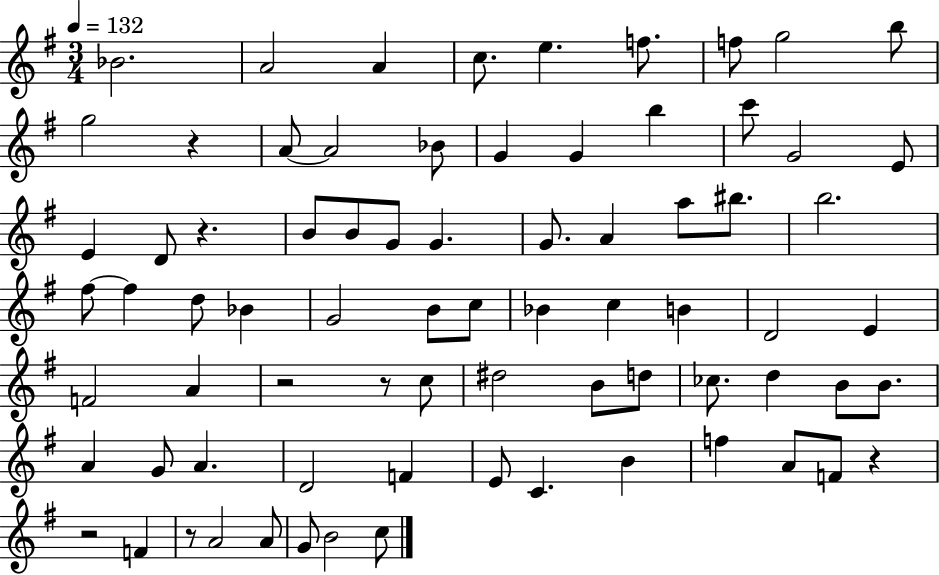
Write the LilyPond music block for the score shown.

{
  \clef treble
  \numericTimeSignature
  \time 3/4
  \key g \major
  \tempo 4 = 132
  bes'2. | a'2 a'4 | c''8. e''4. f''8. | f''8 g''2 b''8 | \break g''2 r4 | a'8~ a'2 bes'8 | g'4 g'4 b''4 | c'''8 g'2 e'8 | \break e'4 d'8 r4. | b'8 b'8 g'8 g'4. | g'8. a'4 a''8 bis''8. | b''2. | \break fis''8~ fis''4 d''8 bes'4 | g'2 b'8 c''8 | bes'4 c''4 b'4 | d'2 e'4 | \break f'2 a'4 | r2 r8 c''8 | dis''2 b'8 d''8 | ces''8. d''4 b'8 b'8. | \break a'4 g'8 a'4. | d'2 f'4 | e'8 c'4. b'4 | f''4 a'8 f'8 r4 | \break r2 f'4 | r8 a'2 a'8 | g'8 b'2 c''8 | \bar "|."
}